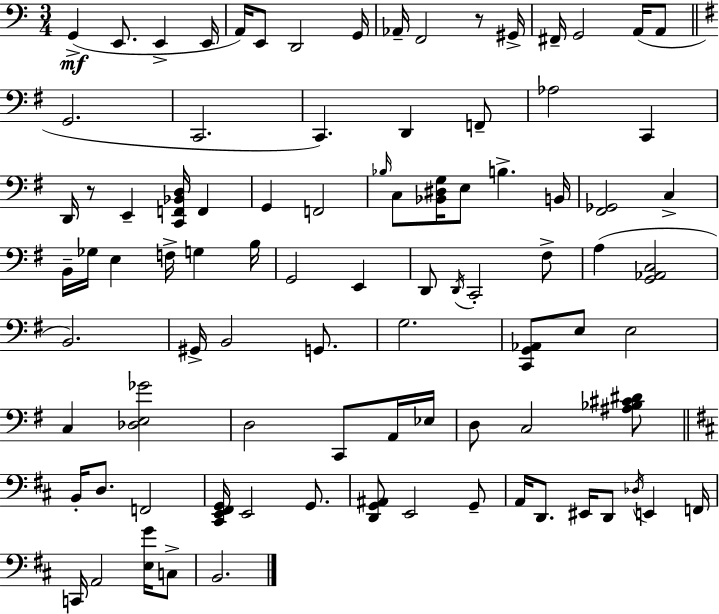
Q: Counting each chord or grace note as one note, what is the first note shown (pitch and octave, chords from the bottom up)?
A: G2